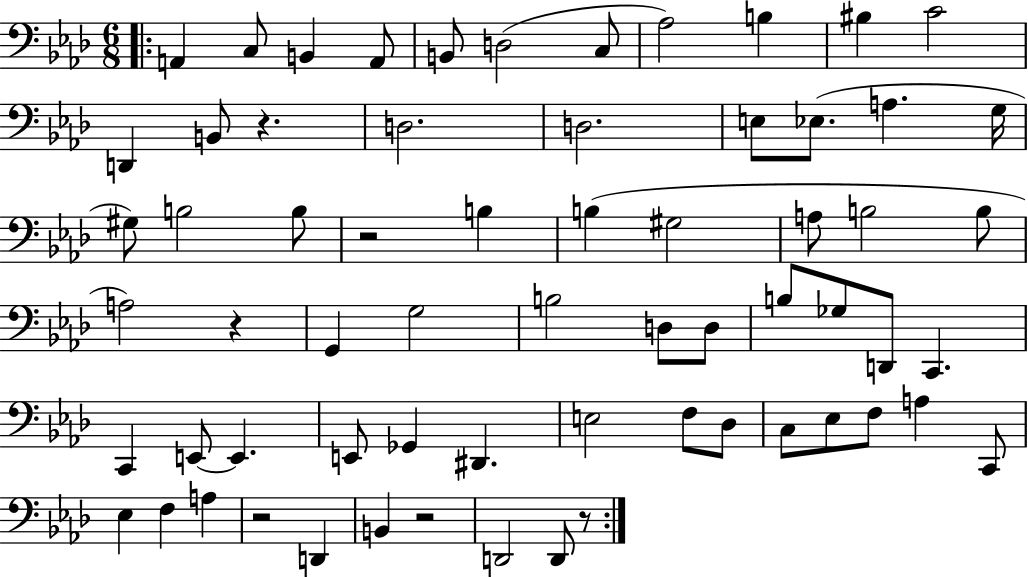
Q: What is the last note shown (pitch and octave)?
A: D2